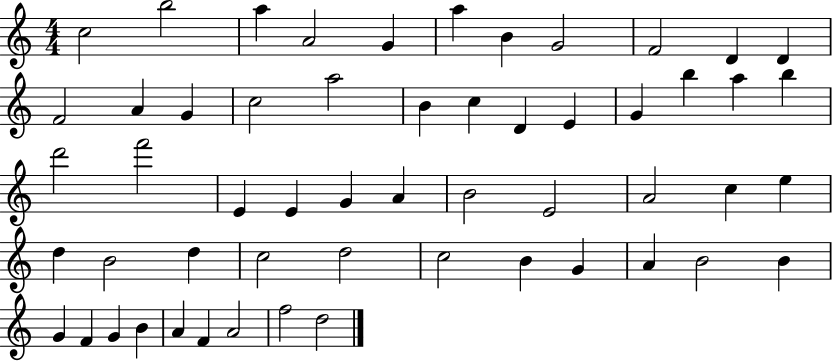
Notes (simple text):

C5/h B5/h A5/q A4/h G4/q A5/q B4/q G4/h F4/h D4/q D4/q F4/h A4/q G4/q C5/h A5/h B4/q C5/q D4/q E4/q G4/q B5/q A5/q B5/q D6/h F6/h E4/q E4/q G4/q A4/q B4/h E4/h A4/h C5/q E5/q D5/q B4/h D5/q C5/h D5/h C5/h B4/q G4/q A4/q B4/h B4/q G4/q F4/q G4/q B4/q A4/q F4/q A4/h F5/h D5/h